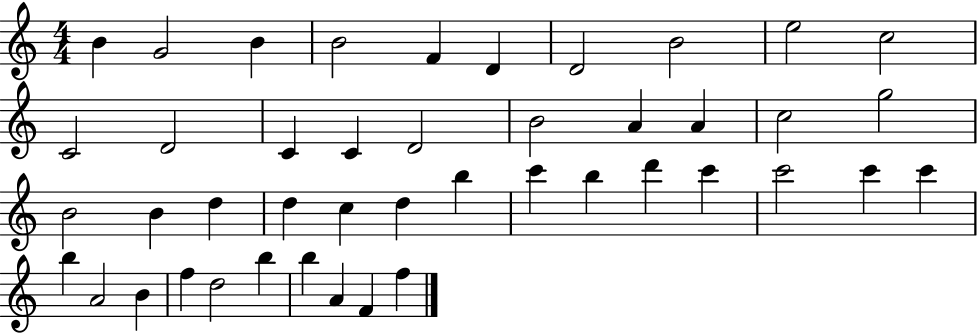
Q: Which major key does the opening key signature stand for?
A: C major